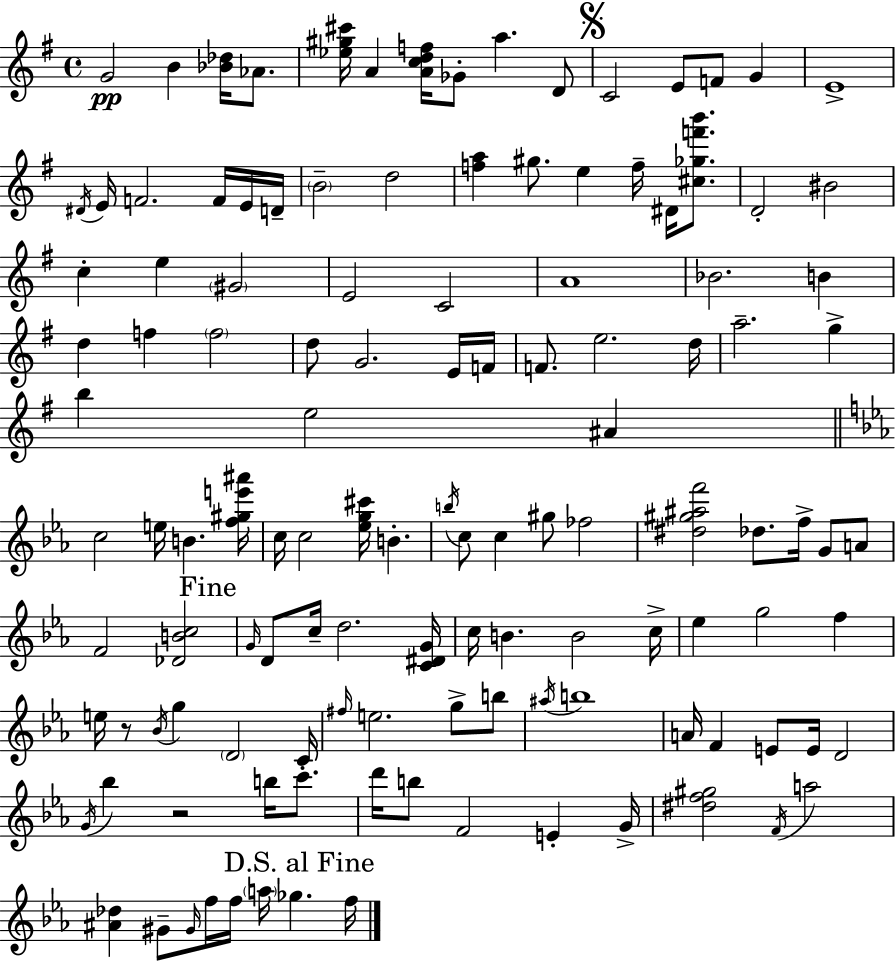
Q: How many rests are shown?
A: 2